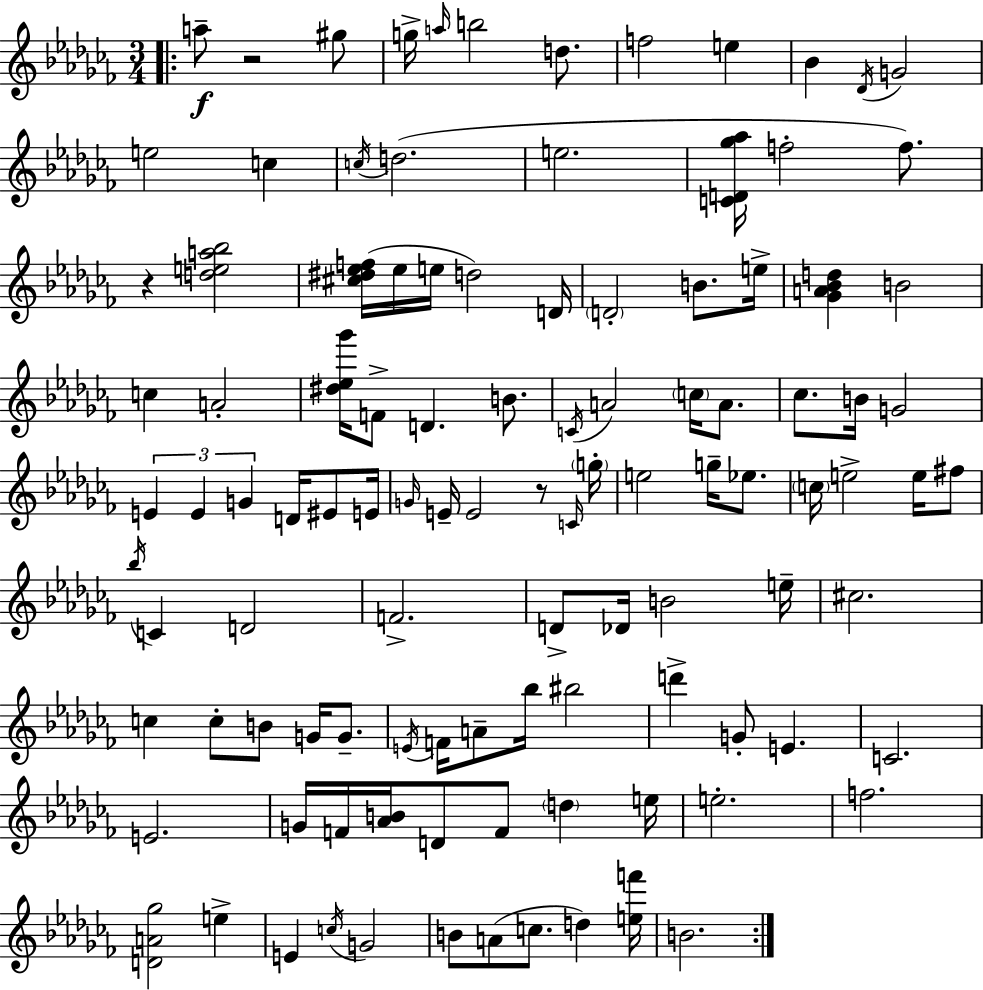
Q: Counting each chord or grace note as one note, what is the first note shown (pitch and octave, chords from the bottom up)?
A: A5